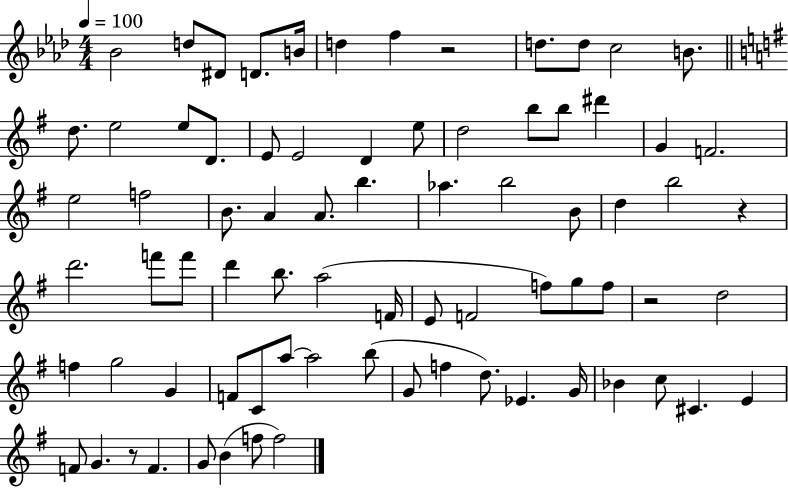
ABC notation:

X:1
T:
M:4/4
L:1/8
Q:1/4=100
K:Ab
B4 =d ^D =D3/2 =B/2 | =d2 f2 z4 | =d3/2 =d c4 =B3/2 ||
K:G
d3/2 e4 e D3/2 | E E4 D2 e | d4 b b ^d'2 | G2 =F6 |
e4 =f4 | B3/2 A2 A3/2 b3 | _a3 b4 B | d2 b4 z2 |
d'6 =f' =f' | d'2 b3/2 (a4 =F/2 | E =F4 =f) g =f | z4 d4 |
=f2 g4 G2 | =F C a- a4 (b | G =f2 d3/2) _E3 G/2 | _B2 c ^C3 E2 |
=F G3 z =F3 | G (B2 =f =f4) |]